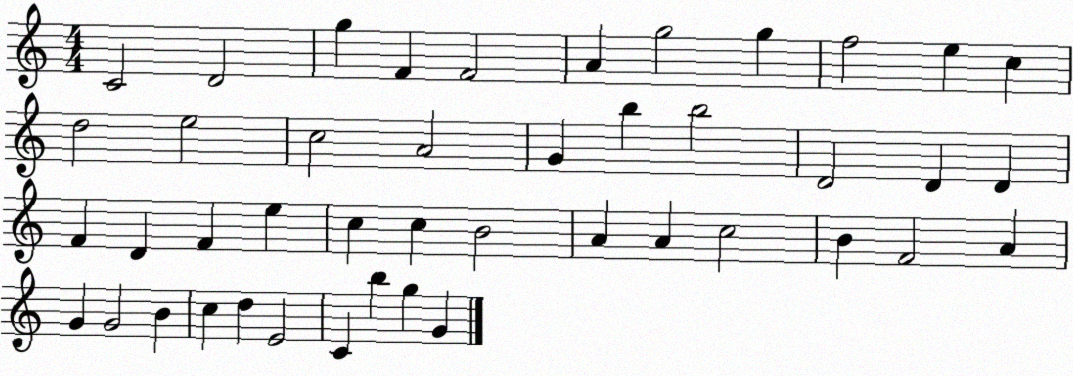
X:1
T:
M:4/4
L:1/8
K:C
C4 D4 | g2 F2 F4 | A2 g4 g2 | f4 e2 c2 |
d4 e4 | c4 A4 | G2 b2 b4 | D4 D2 D2 |
F2 D2 F2 e2 | c2 c2 B4 | A2 A2 c4 | B2 F4 A2 |
G2 G4 B2 | c2 d2 E4 | C2 b2 g2 G2 |]